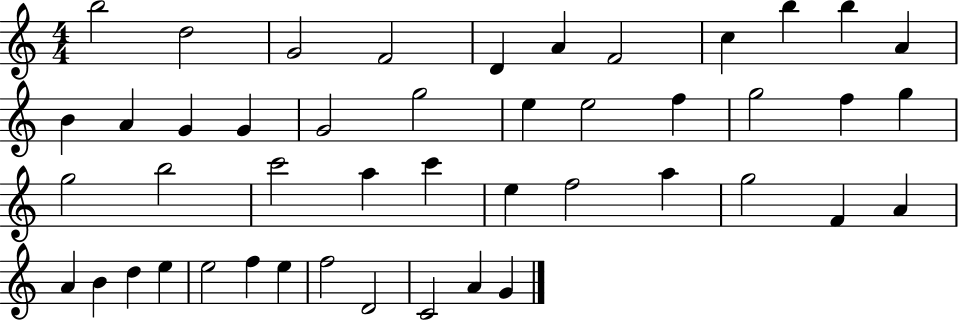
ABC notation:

X:1
T:
M:4/4
L:1/8
K:C
b4 d4 | G4 F4 | D2 A2 F4 | c2 b2 b2 A2 |
B2 A2 G2 G2 | G4 g4 | e2 e4 f2 | g4 f2 g2 |
g4 b4 | c'4 a2 c'2 | e2 f4 a2 | g4 F2 A2 |
A2 B2 d2 e2 | e4 f2 e2 | f4 D4 | C4 A2 G2 |]